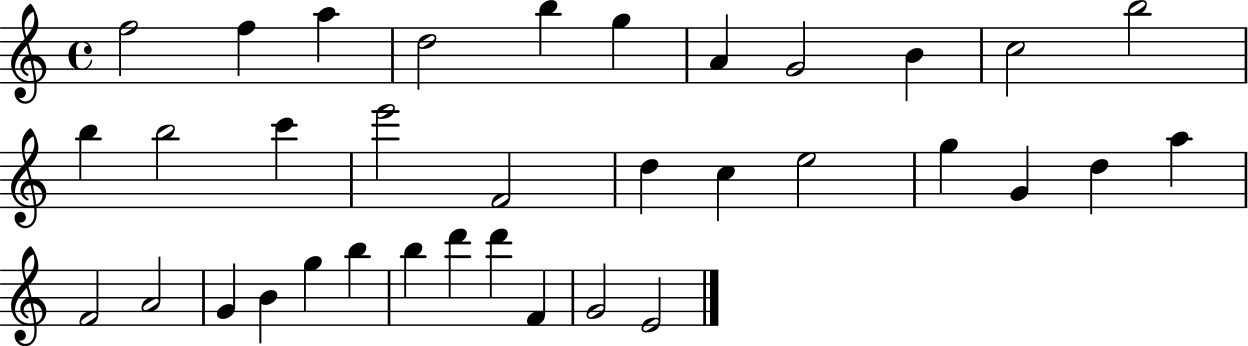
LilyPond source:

{
  \clef treble
  \time 4/4
  \defaultTimeSignature
  \key c \major
  f''2 f''4 a''4 | d''2 b''4 g''4 | a'4 g'2 b'4 | c''2 b''2 | \break b''4 b''2 c'''4 | e'''2 f'2 | d''4 c''4 e''2 | g''4 g'4 d''4 a''4 | \break f'2 a'2 | g'4 b'4 g''4 b''4 | b''4 d'''4 d'''4 f'4 | g'2 e'2 | \break \bar "|."
}